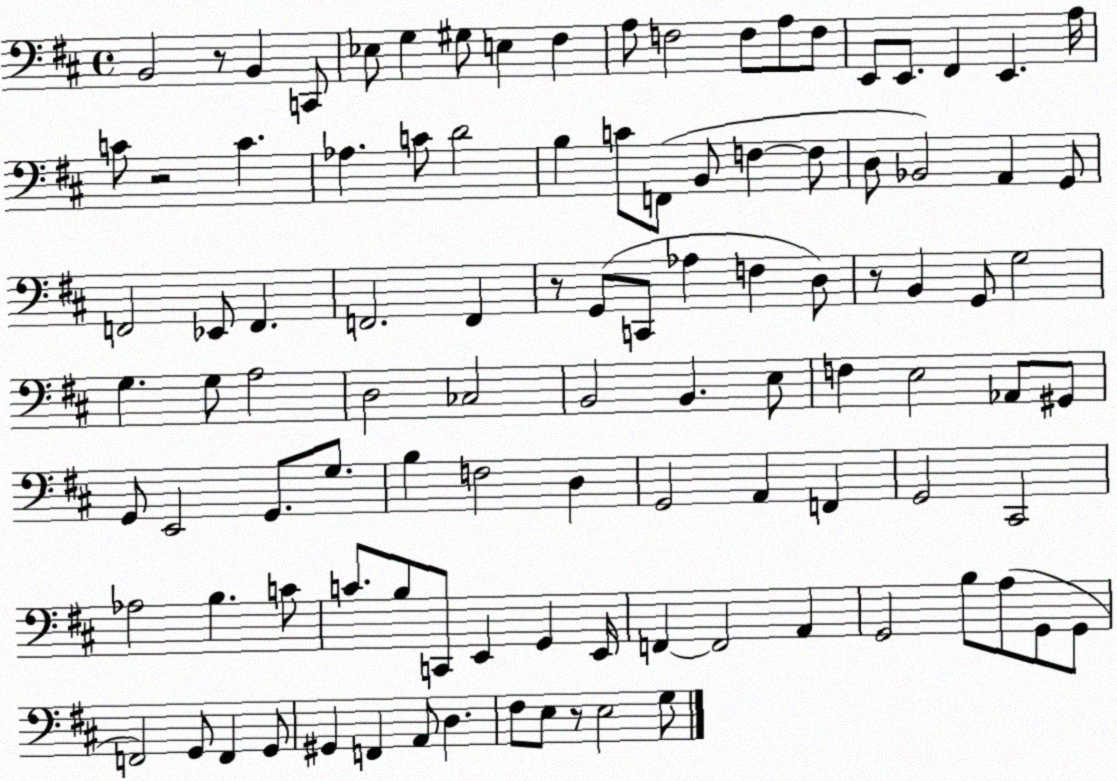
X:1
T:
M:C
L:1/8
K:D clef=bass
B,,4 z B,,2 =C,, | _E, G,2 ^G, =E,2 F,2 | A, =F,4 =F, A, =F, | E,, E,,3/2 F,,2 E,,3 A,/2 |
=C z4 =C3 | _A,3 =C D4 | B,2 =C (=F,, B,, =F,2- =F, | D, _B,,4) A,,2 G,, |
=F,,4 _E,, =F,,3 | =F,,6 =F,,2 | z (G,, =C,, _A,2 =F,2 D,) | z B,,2 G,, G,4 |
G,3 G, A,4 | D,4 _C,4 | B,,4 B,,3 E, | =F,2 E,4 _A,, ^G,, |
G,, E,,4 G,,3/2 G,3/2 | B,2 =F,4 D,2 | G,,4 A,,2 =F,,2 | G,,4 C,,4 |
_A,4 B,3 =C | =C3/2 B, =C,, E,,2 G,,2 E,,/2 | =F,,2- =F,,4 A,,2 | G,,4 B, (A, G,, G,, |
=F,,4) G,, =F,,2 G,, | ^G,,2 =F,,2 A,, D,3 | F, E, z E,4 G, |]